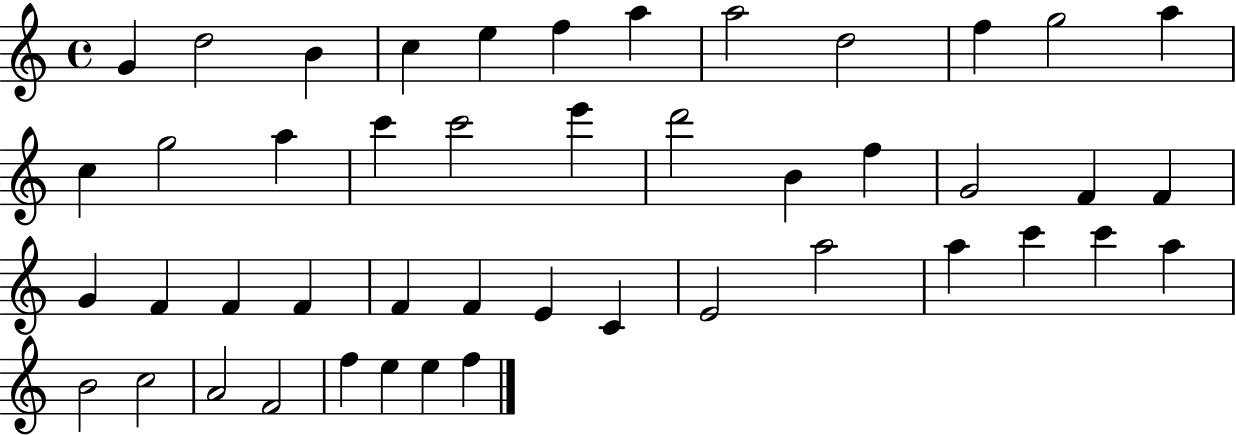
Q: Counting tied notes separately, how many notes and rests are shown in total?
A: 46